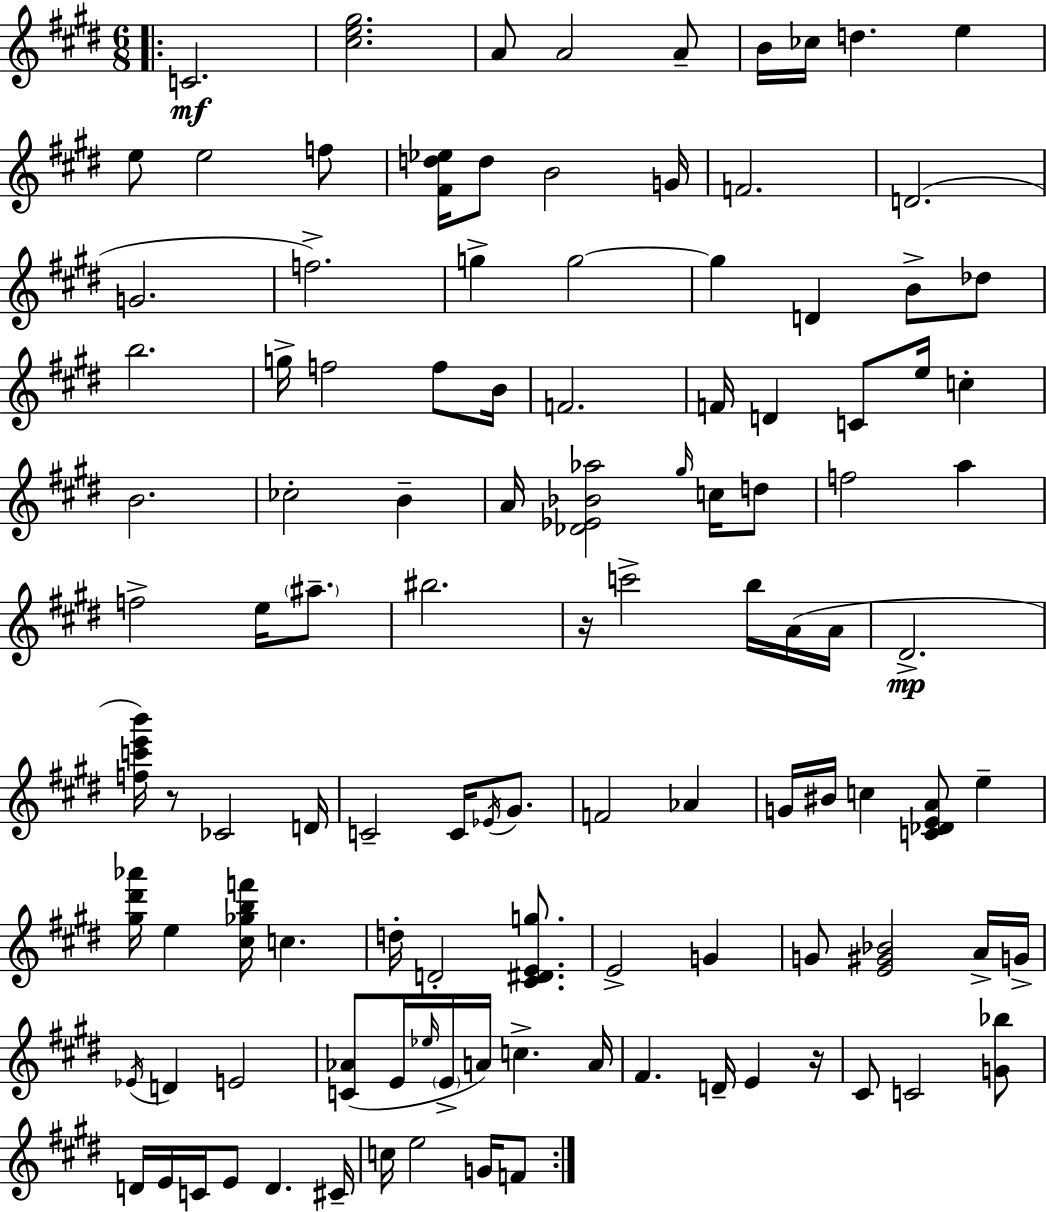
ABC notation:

X:1
T:
M:6/8
L:1/8
K:E
|: !mf!=C6 | [ceg]6 | A A4 !tenuto!A | B/2 _c/2 =d3 e2 |
e e4 =f | [F=d_e]/2 =d B4 =G/2 | =F6 | (=D6 |
=G6 | !accent!=f6) | !accent!=g2 =g4- | =g2 =D2 !accent!B _d |
b6 | !accent!=g/2 =f4 =f B/2 | =F6 | =F/2 =D2 =C e/2 .=c2 |
B6 | ._c4 !tenuto!B2 | A/2 [_D_E_B_a]4 {g/2} =c/2 =d | =f4 a2 |
!accent!=f4 e/2 !tenuto!^a3/2 | ^b6 | z/2 !accent!=c'4 b/2 (A/2 A/2 | !mp!!accent!D6 |
[=f=c'e'b']/2) z _C4 =D/2 | !tenuto!=C4 =C/2 {/_E/2} G3/2 | =F4 _A2 | =G/2 ^B/2 =c2 [=C_DEA] !tenuto!e2 |
[gd'_a']/2 e2 [c_gb=f']/2 =c3 | .=d/2 .=D4 [C^DE=g]3/2 | !accent!E4 =G2 | =G [E^G_B]4 !accent!A/2 !accent!=G/2 |
{/_E/2} =D2 =E4 | ([=C_A] E/2 {_e/2} !accent!=E/2 =A/2) !accent!=c3 =A/2 | F3 !tenuto!=D/2 E2 z/2 | C =C4 [=G_b] |
=D/2 E/2 =C/2 E =D3 !tenuto!^C/2 | =c/2 e4 =G/2 =F :|